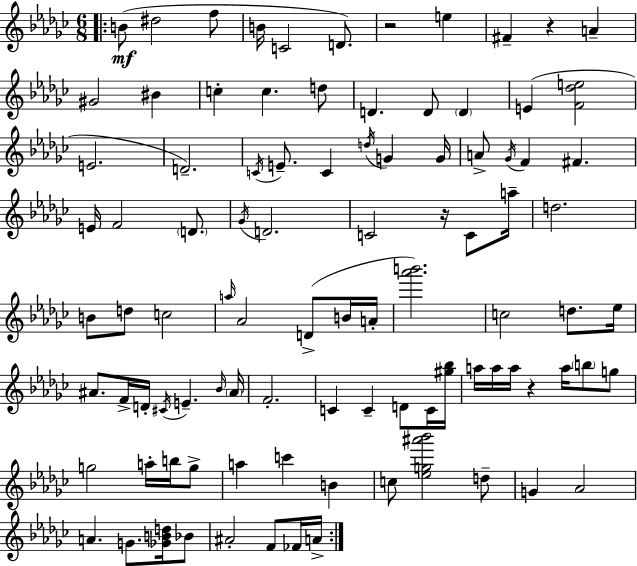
X:1
T:
M:6/8
L:1/8
K:Ebm
|: (!mf!=B ^d4 f | =B/2 =C4 =D3/2) | z4 =e2 | !tenuto!^F2 z2 !tenuto!=A2 |
^G4 ^B2 | .=c2 =c3 =d | =D3 =D =D2 | (=E2 [Fd=e]4 |
=E6 | !tenuto!=D6) | {/=C/2} !tenuto!=E3/2 =C2 {/=d/2} =G2 =G/2 | !accent!=A {/G/2} F2 ^F3 |
=E/2 F4 =D3/2 | {/G/2} =D6 | =C4 z/2 =C !tenuto!=a/2 | =d6 |
=B =d =c4 | {=a/2} _A4 (!accent!=D =B/2 .=A/2 | [a'=b']6) | =c4 =d3/2 e/2 |
^A3/2 !accent!F/2 .=D/2 {/^C/2} !tenuto!=E3 {B/2} ^A/2 | .F6 | =C2 !tenuto!=C2 =D =C/2 [^gb]/2 | =a/2 =a/2 =a/2 z2 =a/2 =b =g |
=g4 .=a/2 =b/2 !accent!=g | =a2 =c'2 =B2 | =c [e=g^a'b']4 !tenuto!=d | =G2 A4 |
=A3 =G3/2 [_G=B=d]/2 _B | .^A4 F _F/2 !accent!=A/2 :|